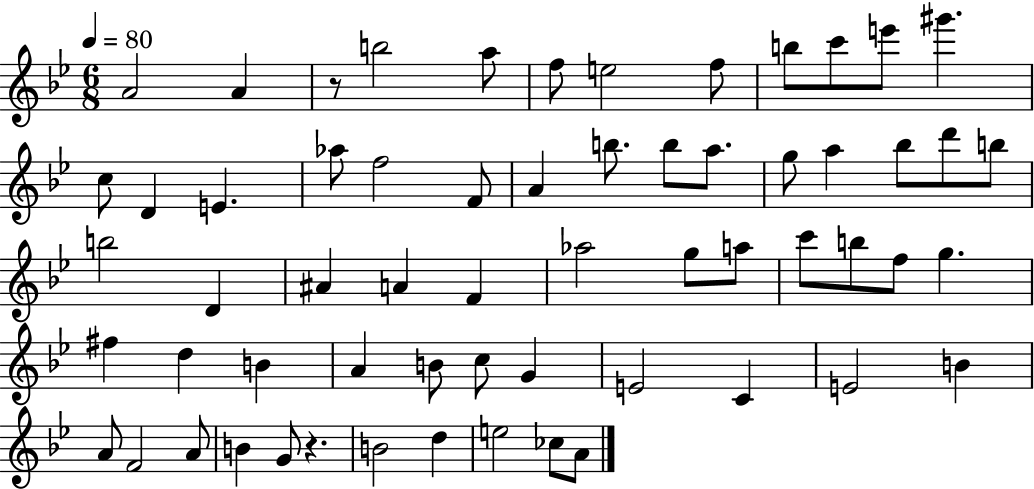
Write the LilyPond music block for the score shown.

{
  \clef treble
  \numericTimeSignature
  \time 6/8
  \key bes \major
  \tempo 4 = 80
  a'2 a'4 | r8 b''2 a''8 | f''8 e''2 f''8 | b''8 c'''8 e'''8 gis'''4. | \break c''8 d'4 e'4. | aes''8 f''2 f'8 | a'4 b''8. b''8 a''8. | g''8 a''4 bes''8 d'''8 b''8 | \break b''2 d'4 | ais'4 a'4 f'4 | aes''2 g''8 a''8 | c'''8 b''8 f''8 g''4. | \break fis''4 d''4 b'4 | a'4 b'8 c''8 g'4 | e'2 c'4 | e'2 b'4 | \break a'8 f'2 a'8 | b'4 g'8 r4. | b'2 d''4 | e''2 ces''8 a'8 | \break \bar "|."
}